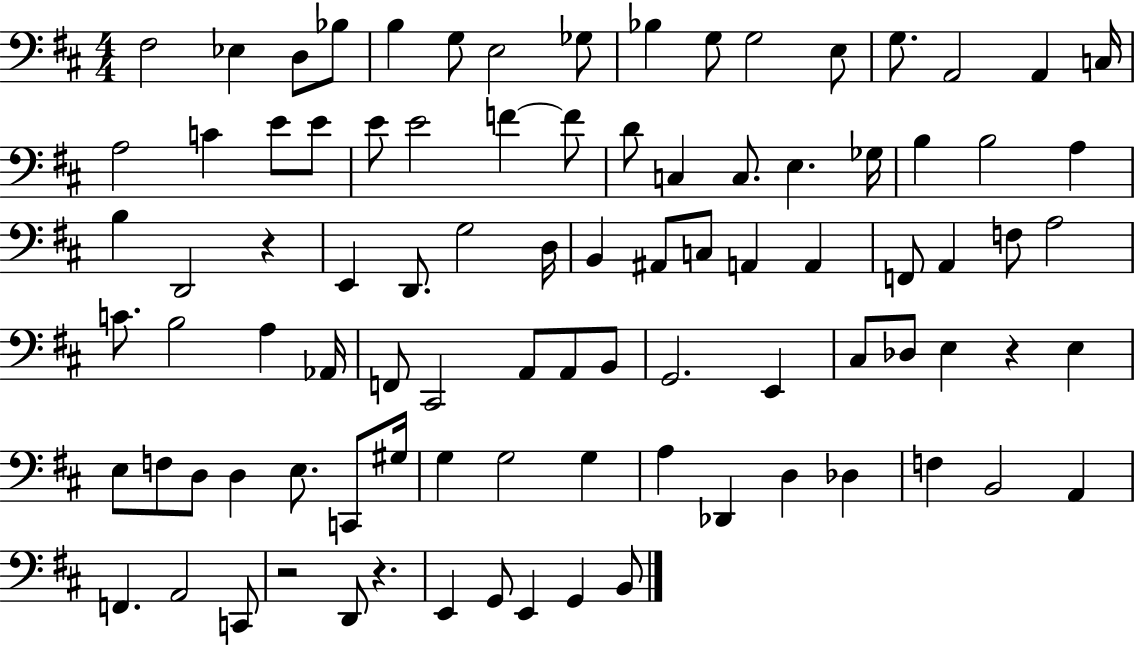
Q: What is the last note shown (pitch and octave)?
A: B2